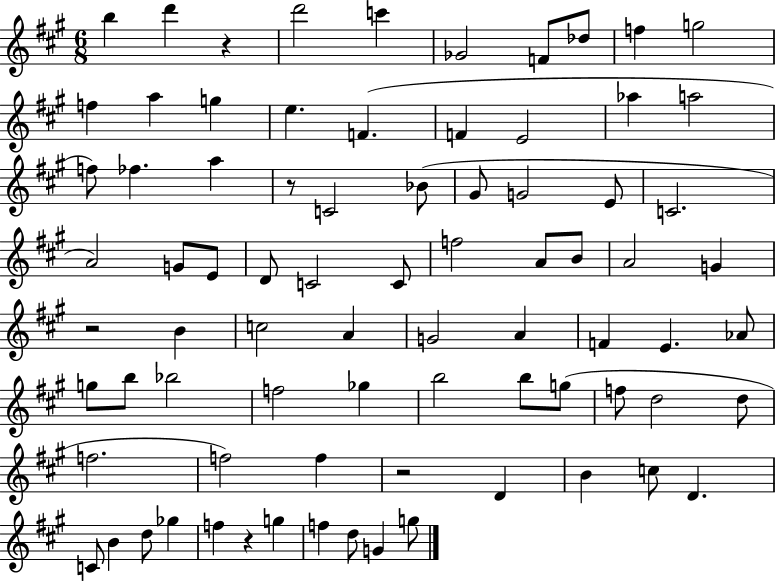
{
  \clef treble
  \numericTimeSignature
  \time 6/8
  \key a \major
  b''4 d'''4 r4 | d'''2 c'''4 | ges'2 f'8 des''8 | f''4 g''2 | \break f''4 a''4 g''4 | e''4. f'4.( | f'4 e'2 | aes''4 a''2 | \break f''8) fes''4. a''4 | r8 c'2 bes'8( | gis'8 g'2 e'8 | c'2. | \break a'2) g'8 e'8 | d'8 c'2 c'8 | f''2 a'8 b'8 | a'2 g'4 | \break r2 b'4 | c''2 a'4 | g'2 a'4 | f'4 e'4. aes'8 | \break g''8 b''8 bes''2 | f''2 ges''4 | b''2 b''8 g''8( | f''8 d''2 d''8 | \break f''2. | f''2) f''4 | r2 d'4 | b'4 c''8 d'4. | \break c'8 b'4 d''8 ges''4 | f''4 r4 g''4 | f''4 d''8 g'4 g''8 | \bar "|."
}